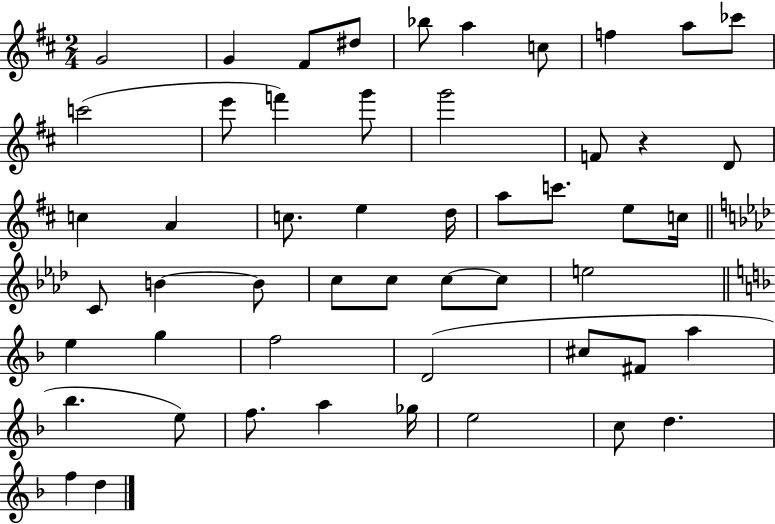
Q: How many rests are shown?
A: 1